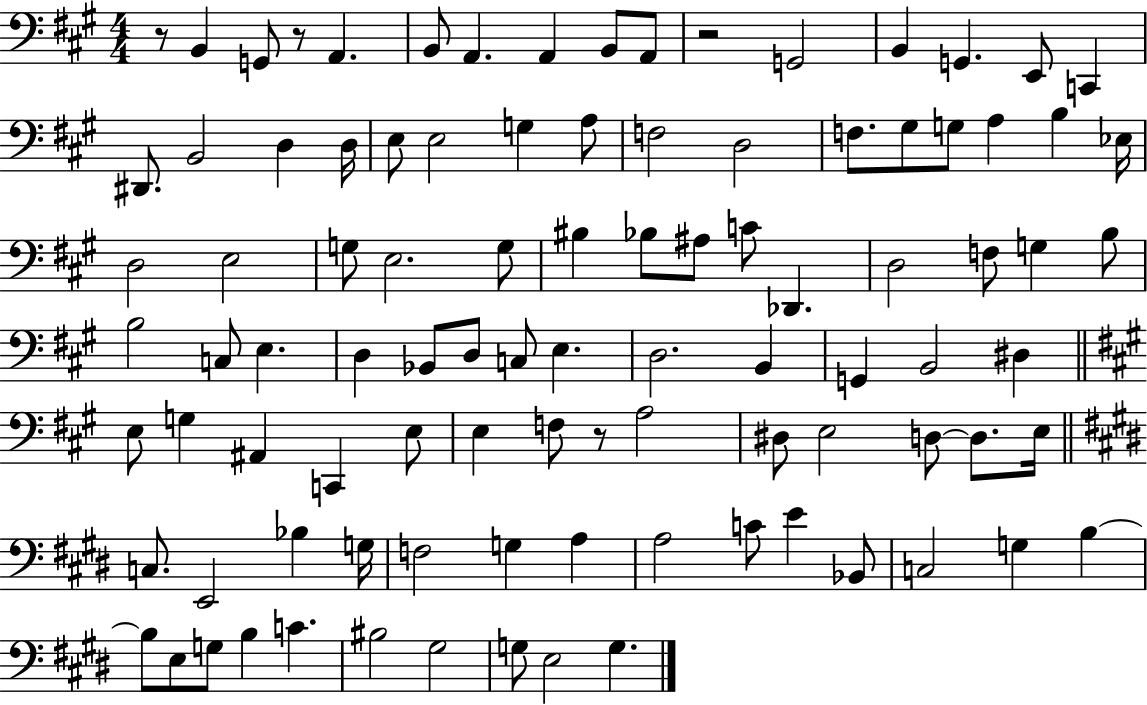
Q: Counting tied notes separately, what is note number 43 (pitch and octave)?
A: B3